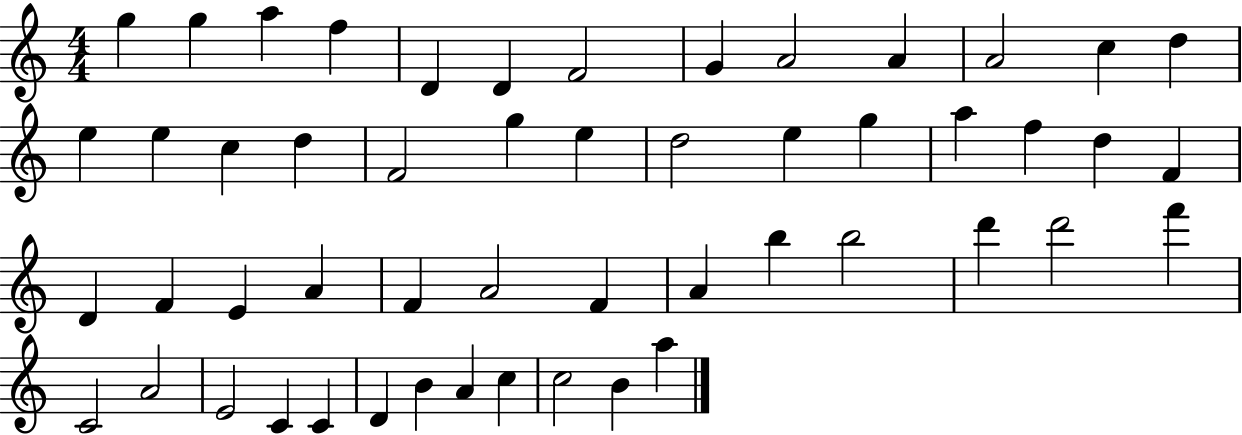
G5/q G5/q A5/q F5/q D4/q D4/q F4/h G4/q A4/h A4/q A4/h C5/q D5/q E5/q E5/q C5/q D5/q F4/h G5/q E5/q D5/h E5/q G5/q A5/q F5/q D5/q F4/q D4/q F4/q E4/q A4/q F4/q A4/h F4/q A4/q B5/q B5/h D6/q D6/h F6/q C4/h A4/h E4/h C4/q C4/q D4/q B4/q A4/q C5/q C5/h B4/q A5/q